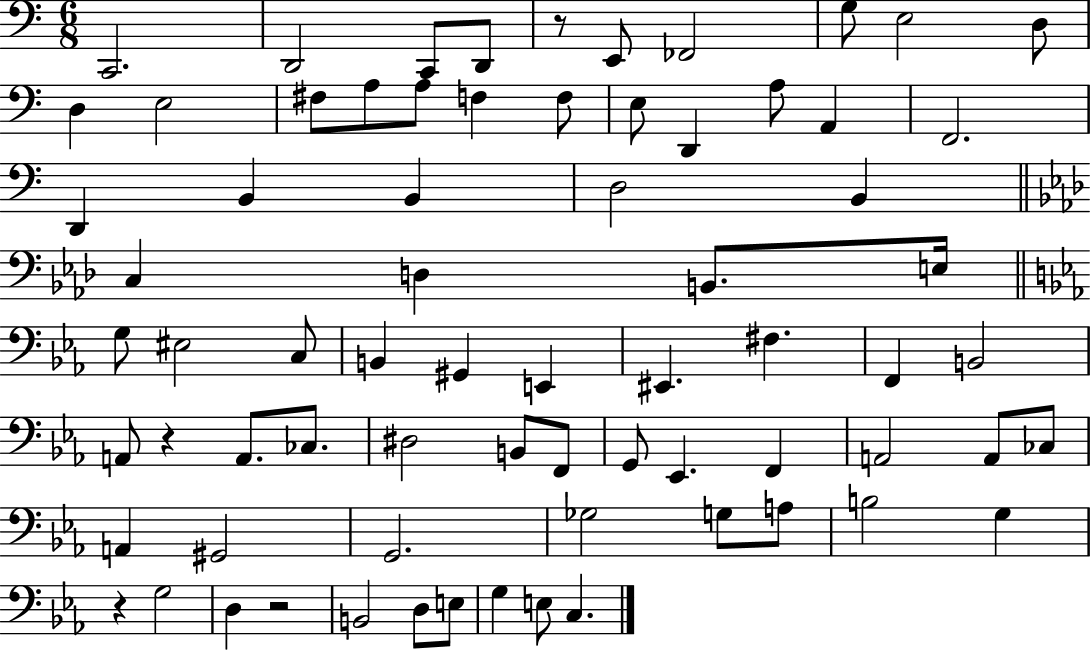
C2/h. D2/h C2/e D2/e R/e E2/e Fb2/h G3/e E3/h D3/e D3/q E3/h F#3/e A3/e A3/e F3/q F3/e E3/e D2/q A3/e A2/q F2/h. D2/q B2/q B2/q D3/h B2/q C3/q D3/q B2/e. E3/s G3/e E#3/h C3/e B2/q G#2/q E2/q E#2/q. F#3/q. F2/q B2/h A2/e R/q A2/e. Cb3/e. D#3/h B2/e F2/e G2/e Eb2/q. F2/q A2/h A2/e Cb3/e A2/q G#2/h G2/h. Gb3/h G3/e A3/e B3/h G3/q R/q G3/h D3/q R/h B2/h D3/e E3/e G3/q E3/e C3/q.